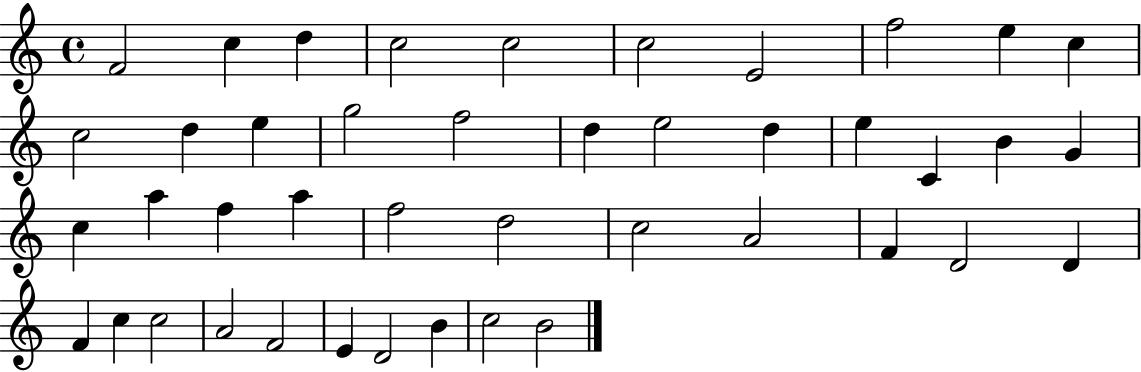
F4/h C5/q D5/q C5/h C5/h C5/h E4/h F5/h E5/q C5/q C5/h D5/q E5/q G5/h F5/h D5/q E5/h D5/q E5/q C4/q B4/q G4/q C5/q A5/q F5/q A5/q F5/h D5/h C5/h A4/h F4/q D4/h D4/q F4/q C5/q C5/h A4/h F4/h E4/q D4/h B4/q C5/h B4/h